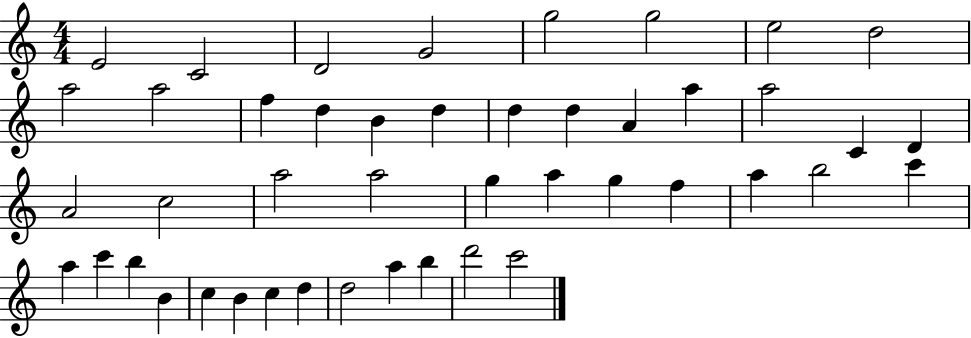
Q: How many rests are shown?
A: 0